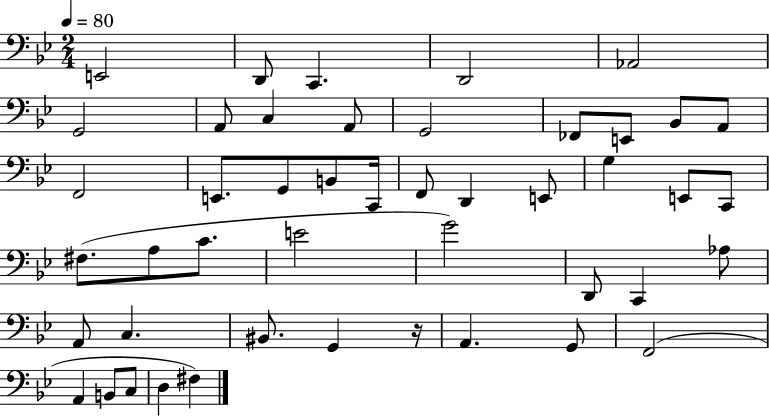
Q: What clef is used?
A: bass